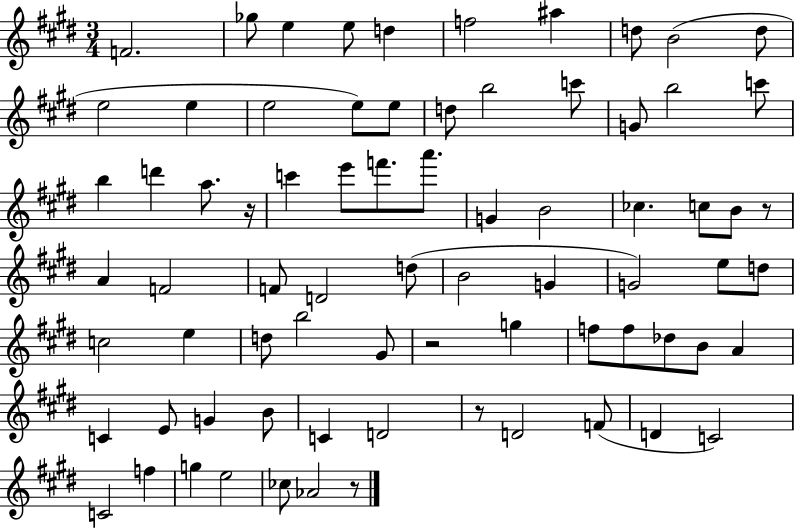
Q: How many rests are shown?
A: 5